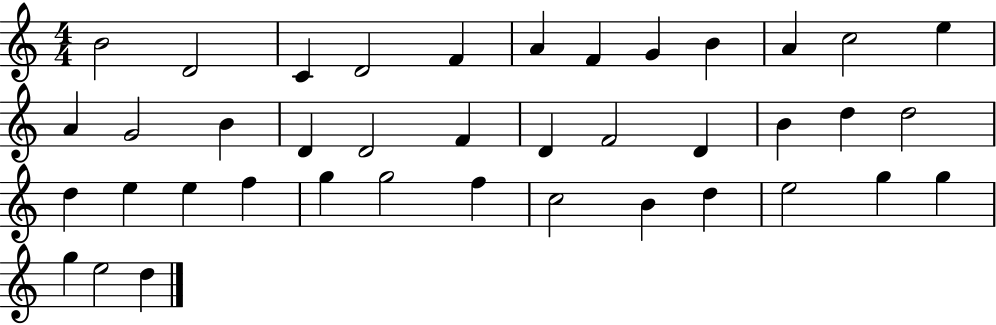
B4/h D4/h C4/q D4/h F4/q A4/q F4/q G4/q B4/q A4/q C5/h E5/q A4/q G4/h B4/q D4/q D4/h F4/q D4/q F4/h D4/q B4/q D5/q D5/h D5/q E5/q E5/q F5/q G5/q G5/h F5/q C5/h B4/q D5/q E5/h G5/q G5/q G5/q E5/h D5/q